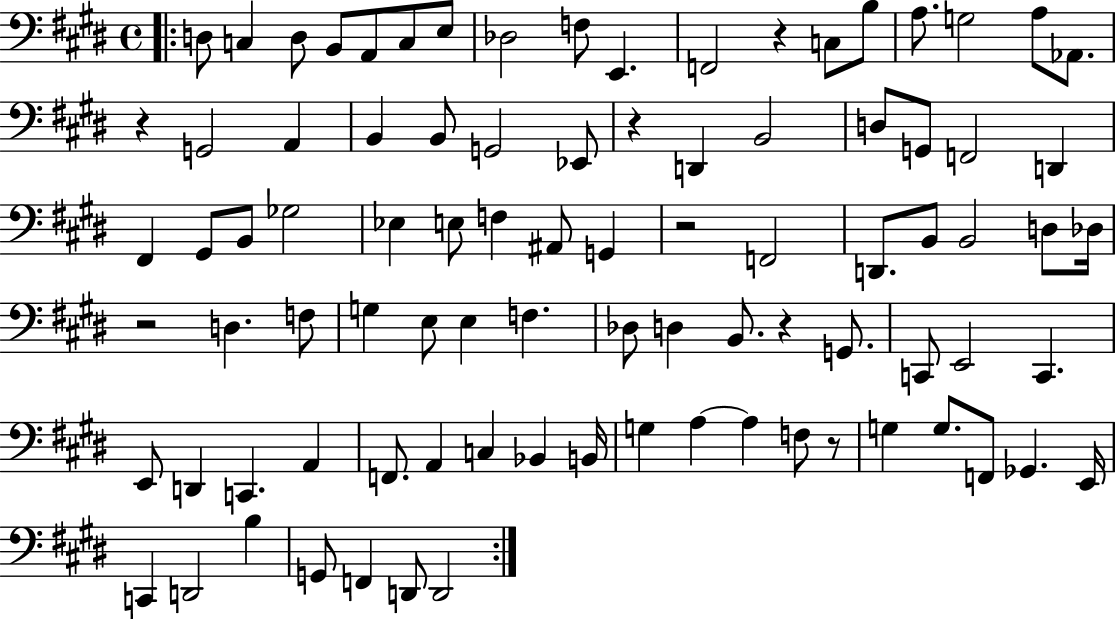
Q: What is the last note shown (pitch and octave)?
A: D2